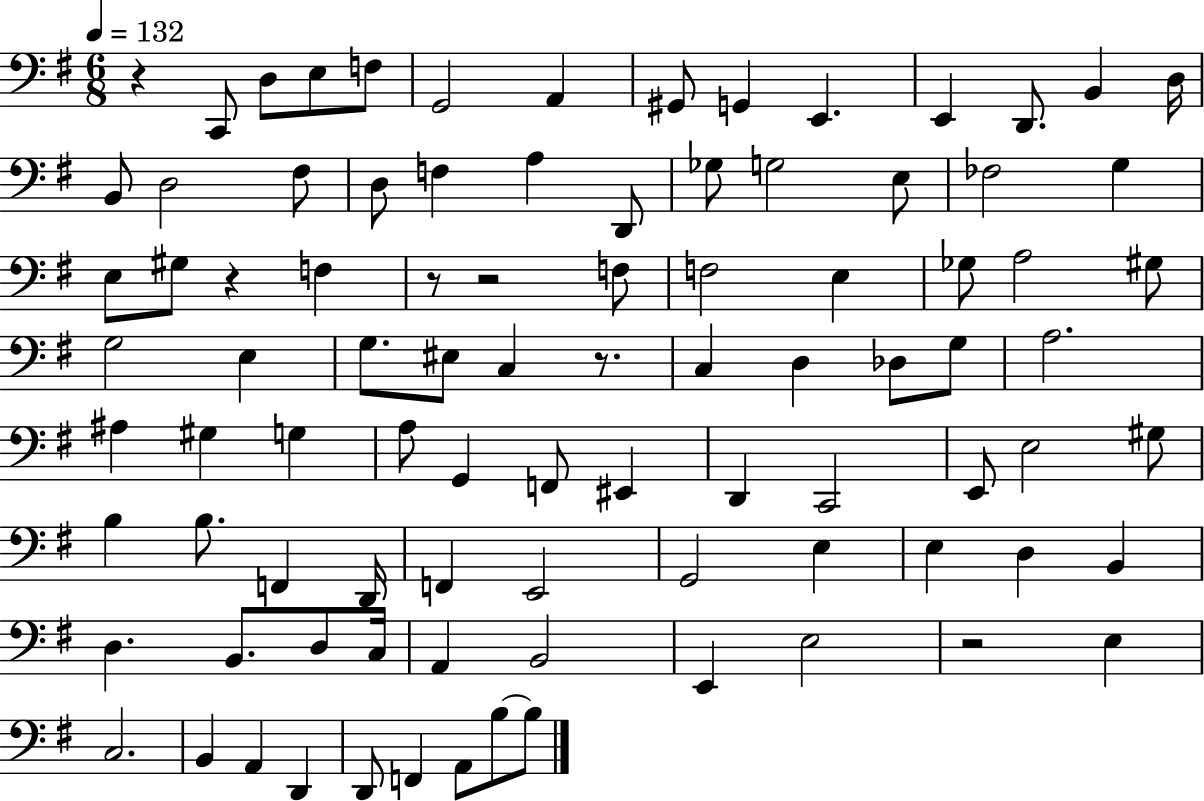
{
  \clef bass
  \numericTimeSignature
  \time 6/8
  \key g \major
  \tempo 4 = 132
  r4 c,8 d8 e8 f8 | g,2 a,4 | gis,8 g,4 e,4. | e,4 d,8. b,4 d16 | \break b,8 d2 fis8 | d8 f4 a4 d,8 | ges8 g2 e8 | fes2 g4 | \break e8 gis8 r4 f4 | r8 r2 f8 | f2 e4 | ges8 a2 gis8 | \break g2 e4 | g8. eis8 c4 r8. | c4 d4 des8 g8 | a2. | \break ais4 gis4 g4 | a8 g,4 f,8 eis,4 | d,4 c,2 | e,8 e2 gis8 | \break b4 b8. f,4 d,16 | f,4 e,2 | g,2 e4 | e4 d4 b,4 | \break d4. b,8. d8 c16 | a,4 b,2 | e,4 e2 | r2 e4 | \break c2. | b,4 a,4 d,4 | d,8 f,4 a,8 b8~ b8 | \bar "|."
}